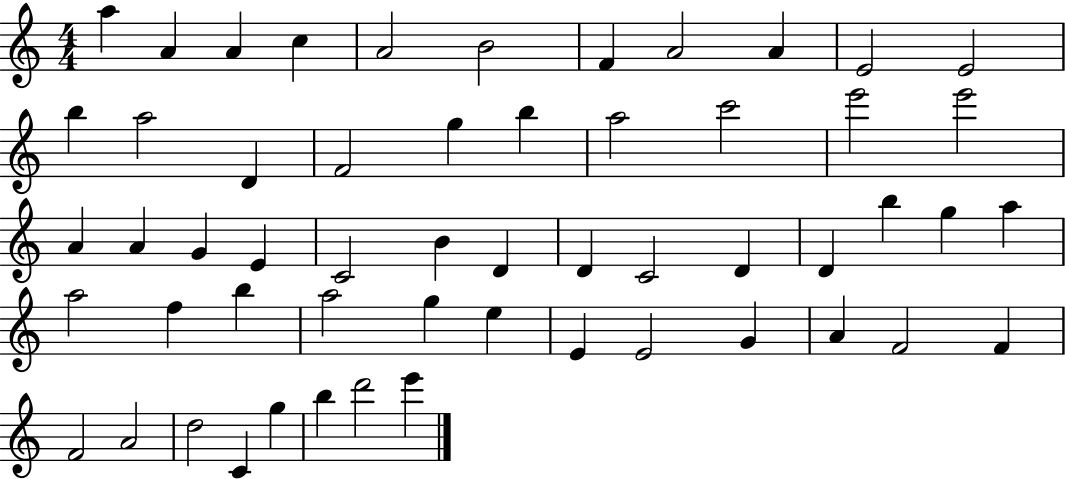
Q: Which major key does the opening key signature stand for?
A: C major